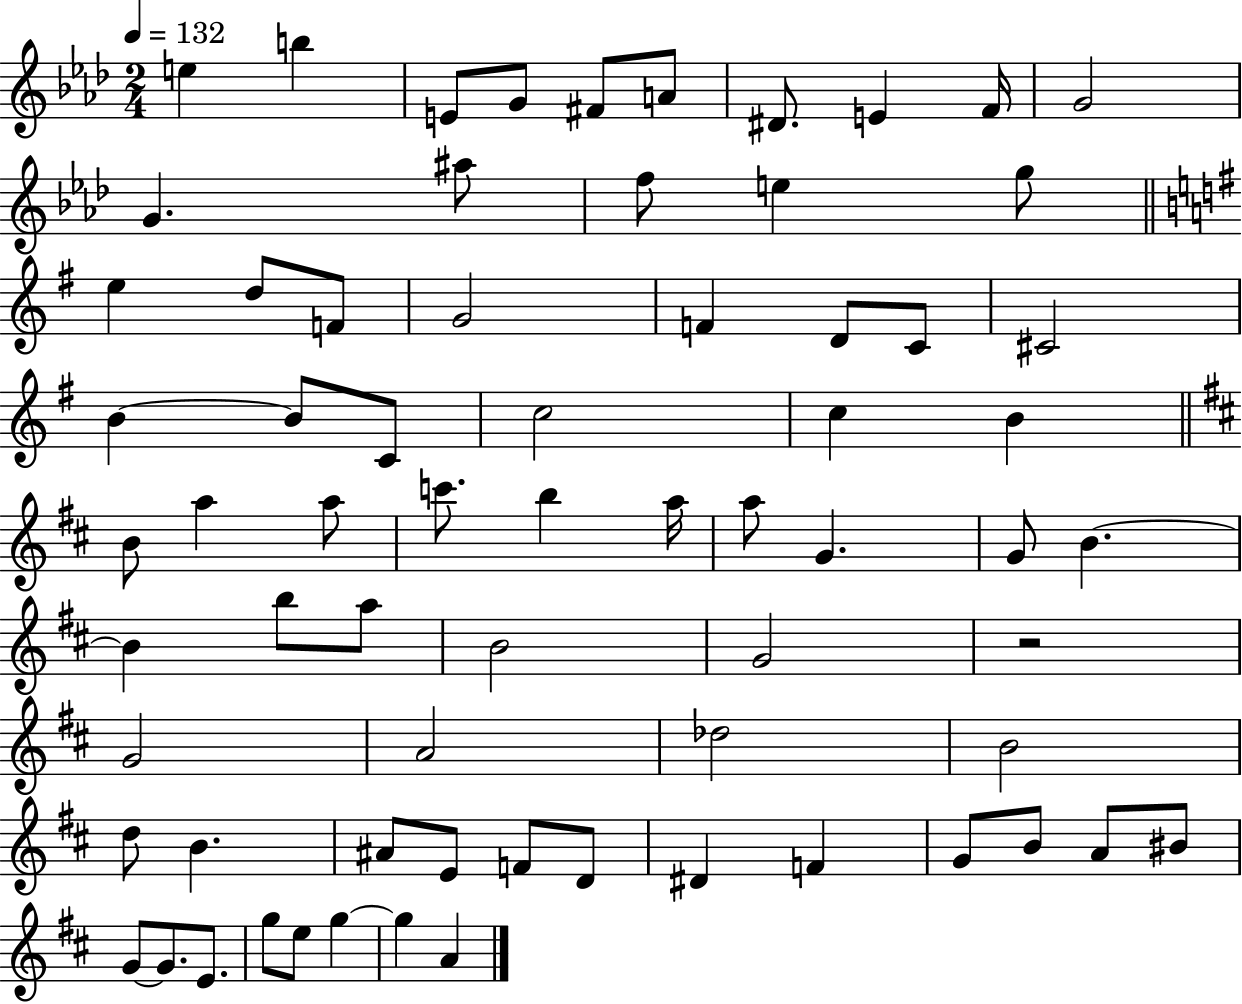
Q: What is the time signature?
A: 2/4